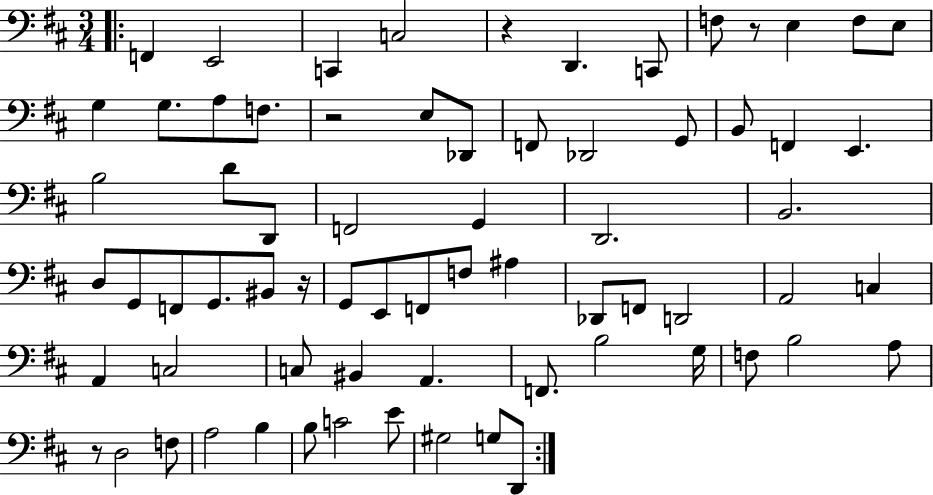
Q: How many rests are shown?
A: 5